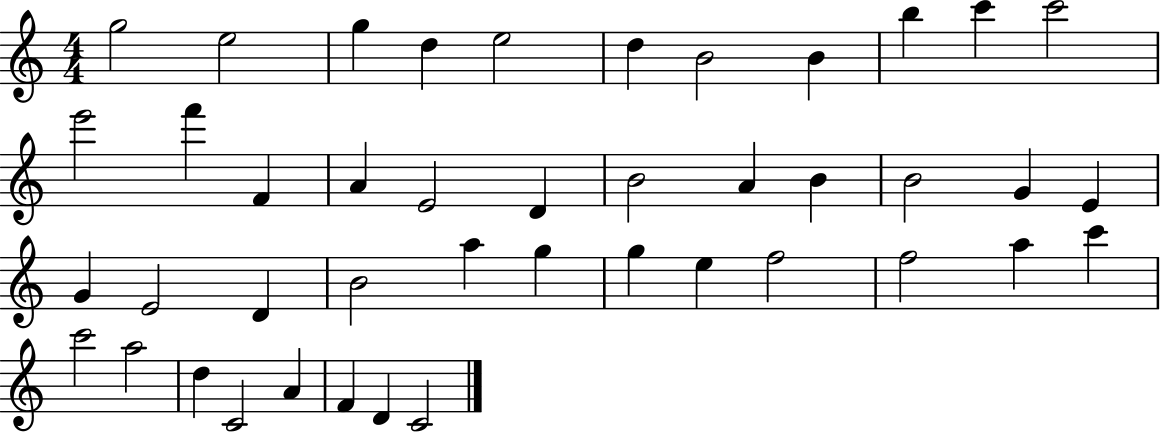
X:1
T:
M:4/4
L:1/8
K:C
g4 e4 | g2 d2 e4 | d2 B4 B2 | b2 c'2 c'4 |
e'4 f'2 F2 | A2 E4 D2 | B4 A2 B2 | B4 G2 E2 |
G2 E4 D2 | B4 a2 g2 | g2 e2 f4 | f4 a2 c'2 |
c'4 a4 | d2 C4 A2 | F2 D2 C4 |]